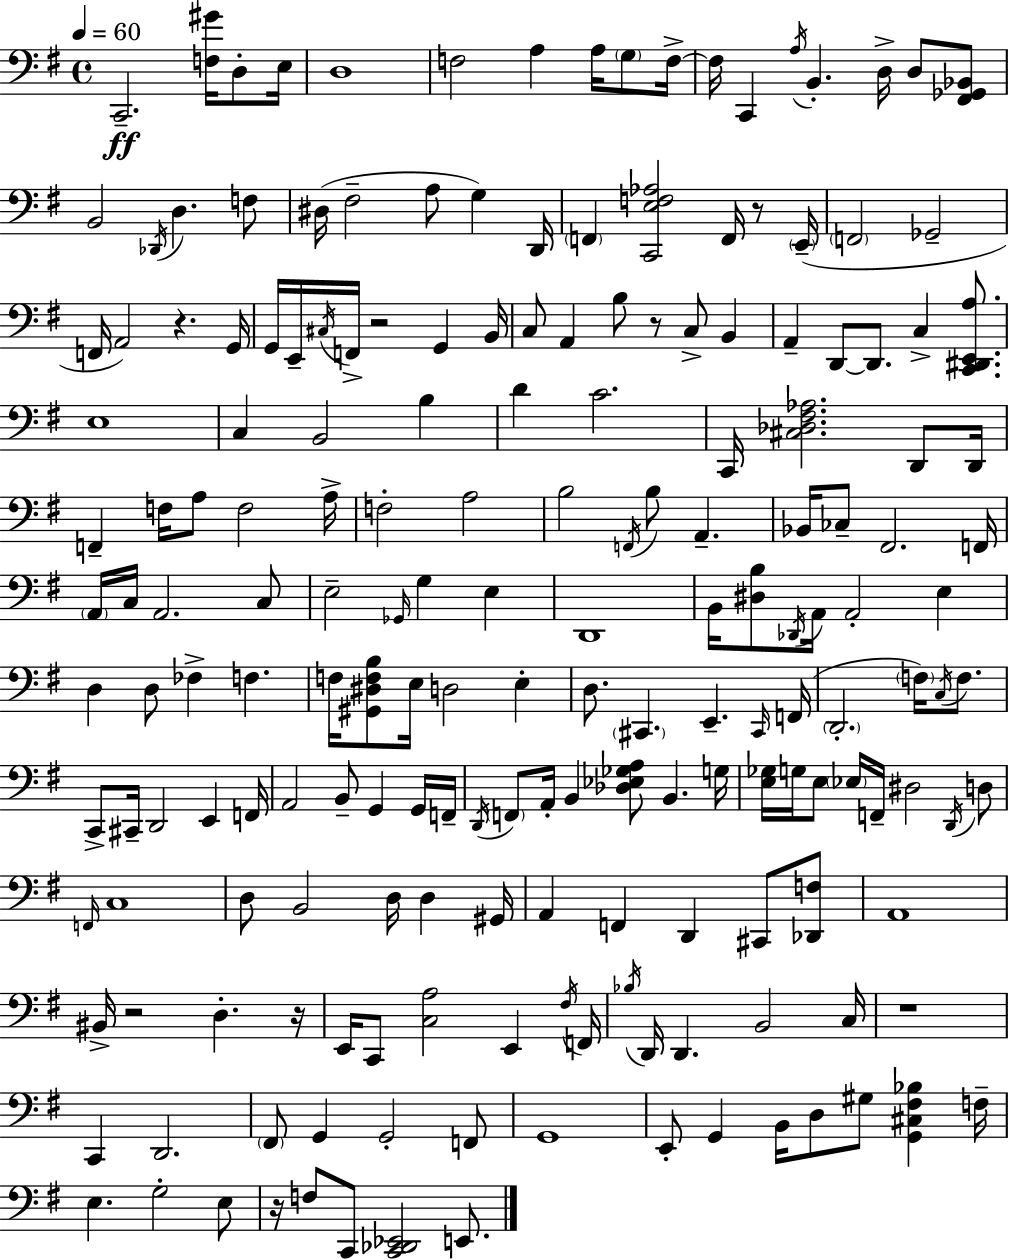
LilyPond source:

{
  \clef bass
  \time 4/4
  \defaultTimeSignature
  \key g \major
  \tempo 4 = 60
  c,2.--\ff <f gis'>16 d8-. e16 | d1 | f2 a4 a16 \parenthesize g8 f16->~ | f16 c,4 \acciaccatura { a16 } b,4.-. d16-> d8 <fis, ges, bes,>8 | \break b,2 \acciaccatura { des,16 } d4. f8 | dis16( fis2-- a8 g4) d,16 | \parenthesize f,4 <c, e f aes>2 f,16 r8 \parenthesize e,16--( | \parenthesize f,2 ges,2-- | \break f,16 a,2) r4. g,16 | g,16 e,16-- \acciaccatura { cis16 } f,16-> r2 g,4 b,16 | c8 a,4 b8 r8 c8-> b,4 | a,4-- d,8~ d,8. c4-> <c, dis, e, a>8. | \break e1 | c4 b,2 b4 | d'4 c'2. | c,16 <cis des fis aes>2. d,8 d,16 | \break f,4-- f16 a8 f2 a16-> | f2-. a2 | b2 \acciaccatura { f,16 } b8 a,4.-- | bes,16 ces8-- fis,2. f,16 | \break \parenthesize a,16 c16 a,2. c8 | e2-- \grace { ges,16 } g4 e4 | d,1 | b,16 <dis b>8 \acciaccatura { des,16 } a,16 a,2-. e4 | \break d4 d8 fes4-> f4. | f16 <gis, dis f b>8 e16 d2 e4-. | d8. \parenthesize cis,4. e,4.-- \grace { cis,16 } f,16( | \parenthesize d,2.-. \parenthesize f16) \acciaccatura { c16 } f8. | \break c,8-> cis,16-- d,2 e,4 f,16 | a,2 b,8-- g,4 g,16 f,16-- | \acciaccatura { d,16 } \parenthesize f,8 a,16-. b,4 <des ees ges a>8 b,4. g16 | <e ges>16 g16 e8 \parenthesize ees16 f,16-- dis2 \acciaccatura { d,16 } d8 | \break \grace { f,16 } c1 | d8 b,2 d16 d4 gis,16 | a,4 f,4 d,4 cis,8 <des, f>8 | a,1 | \break bis,16-> r2 d4.-. r16 | e,16 c,8 <c a>2 e,4 \acciaccatura { fis16 } f,16 | \acciaccatura { bes16 } d,16 d,4. b,2 c16 | r1 | \break c,4 d,2. | \parenthesize fis,8 g,4 g,2-. f,8 | g,1 | e,8-. g,4 b,16 d8 gis8 <g, cis fis bes>4 f16-- | \break e4. g2-. e8 | r16 f8 c,8 <c, des, ees,>2 e,8. | \bar "|."
}